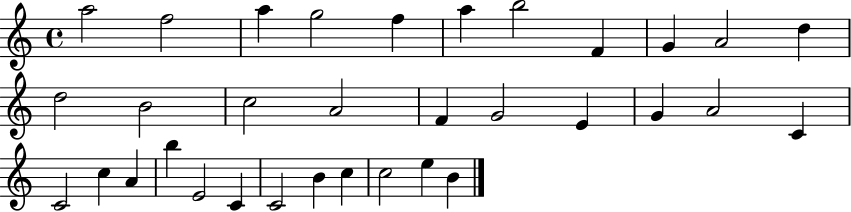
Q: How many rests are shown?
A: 0